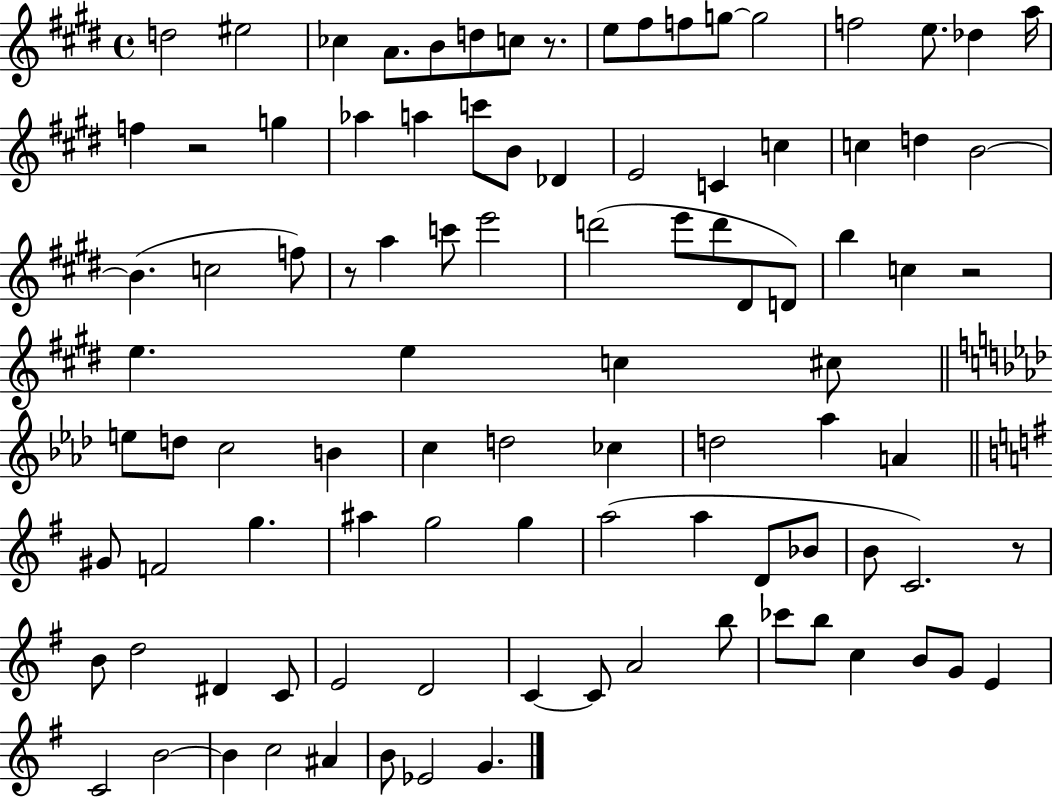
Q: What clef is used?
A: treble